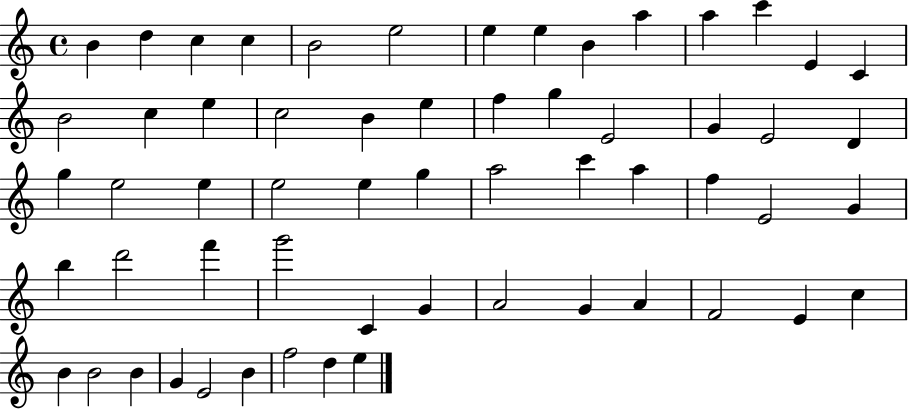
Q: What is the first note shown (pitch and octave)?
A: B4